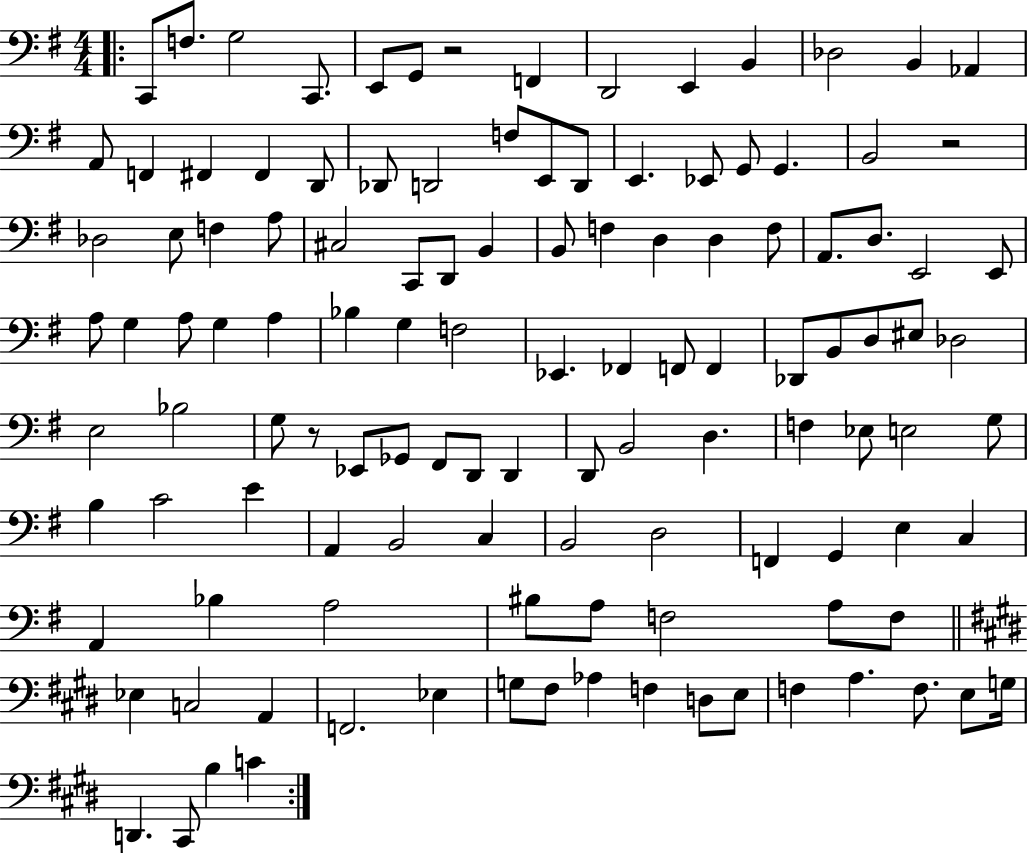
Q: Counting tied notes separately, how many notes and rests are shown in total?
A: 120